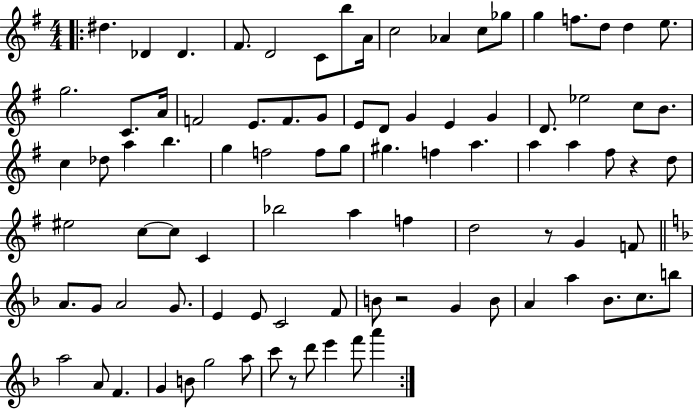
{
  \clef treble
  \numericTimeSignature
  \time 4/4
  \key g \major
  \repeat volta 2 { \bar ".|:" dis''4. des'4 des'4. | fis'8. d'2 c'8 b''8 a'16 | c''2 aes'4 c''8 ges''8 | g''4 f''8. d''8 d''4 e''8. | \break g''2. c'8. a'16 | f'2 e'8. f'8. g'8 | e'8 d'8 g'4 e'4 g'4 | d'8. ees''2 c''8 b'8. | \break c''4 des''8 a''4 b''4. | g''4 f''2 f''8 g''8 | gis''4. f''4 a''4. | a''4 a''4 fis''8 r4 d''8 | \break eis''2 c''8~ c''8 c'4 | bes''2 a''4 f''4 | d''2 r8 g'4 f'8 | \bar "||" \break \key d \minor a'8. g'8 a'2 g'8. | e'4 e'8 c'2 f'8 | b'8 r2 g'4 b'8 | a'4 a''4 bes'8. c''8. b''8 | \break a''2 a'8 f'4. | g'4 b'8 g''2 a''8 | c'''8 r8 d'''8 e'''4 f'''8 a'''4 | }
}